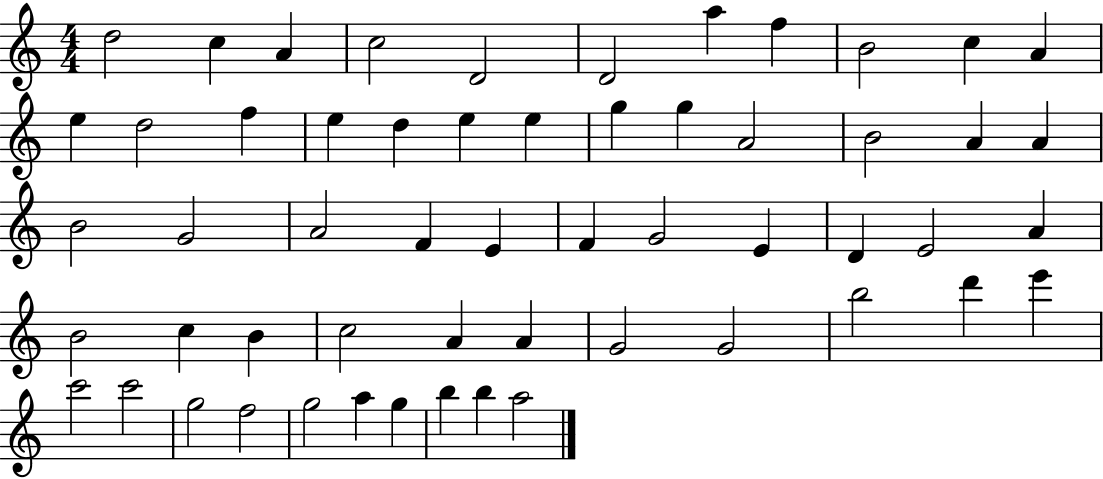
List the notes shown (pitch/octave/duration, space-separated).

D5/h C5/q A4/q C5/h D4/h D4/h A5/q F5/q B4/h C5/q A4/q E5/q D5/h F5/q E5/q D5/q E5/q E5/q G5/q G5/q A4/h B4/h A4/q A4/q B4/h G4/h A4/h F4/q E4/q F4/q G4/h E4/q D4/q E4/h A4/q B4/h C5/q B4/q C5/h A4/q A4/q G4/h G4/h B5/h D6/q E6/q C6/h C6/h G5/h F5/h G5/h A5/q G5/q B5/q B5/q A5/h